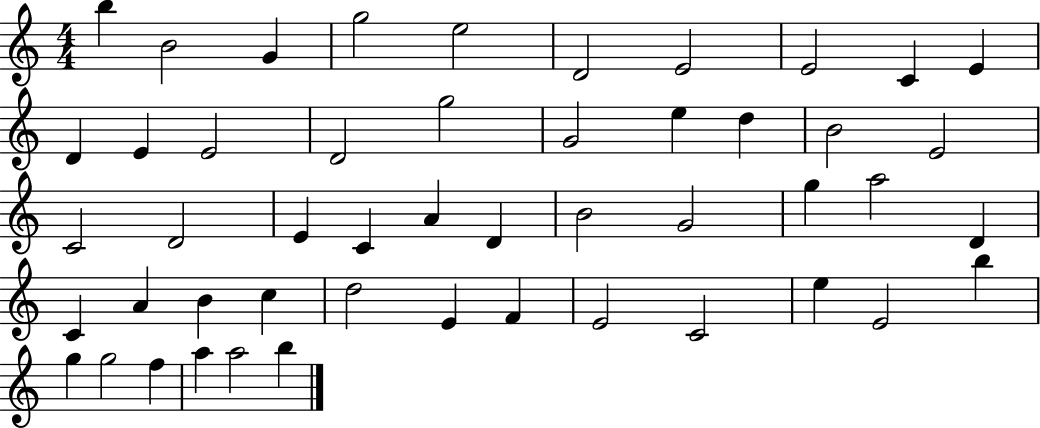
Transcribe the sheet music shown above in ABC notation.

X:1
T:
M:4/4
L:1/8
K:C
b2 B4 G2 | g4 e4 | D4 E4 | E4 C2 E2 |
D2 E2 E4 | D4 g4 | G4 e2 d2 | B4 E4 |
C4 D4 | E2 C2 A2 D2 | B4 G4 | g2 a4 D2 |
C2 A2 B2 c2 | d4 E2 F2 | E4 C4 | e2 E4 b2 |
g2 g4 f2 | a2 a4 b2 |]